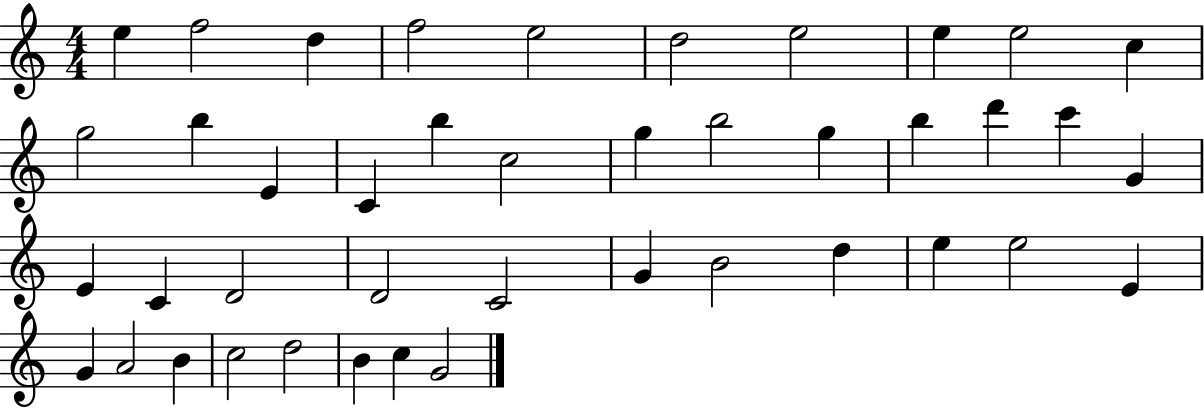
X:1
T:
M:4/4
L:1/8
K:C
e2 f4 d2 | f4 e4 | d4 e4 | e2 e4 c2 |
g4 b2 E2 | C2 b2 c4 | g2 b4 g2 | b2 d'2 c'2 G2 |
E2 C2 D4 | D4 C4 | G2 B4 d2 | e2 e4 E2 |
G2 A4 B2 | c4 d4 | B2 c2 G4 |]